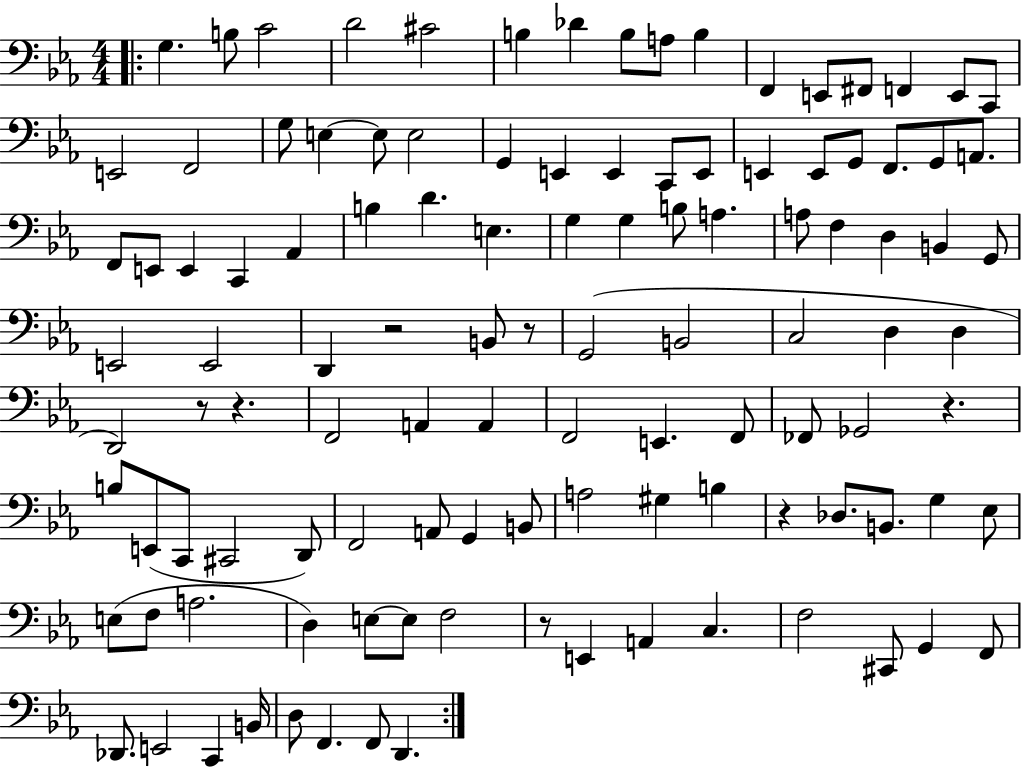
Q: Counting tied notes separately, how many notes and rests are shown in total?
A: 113